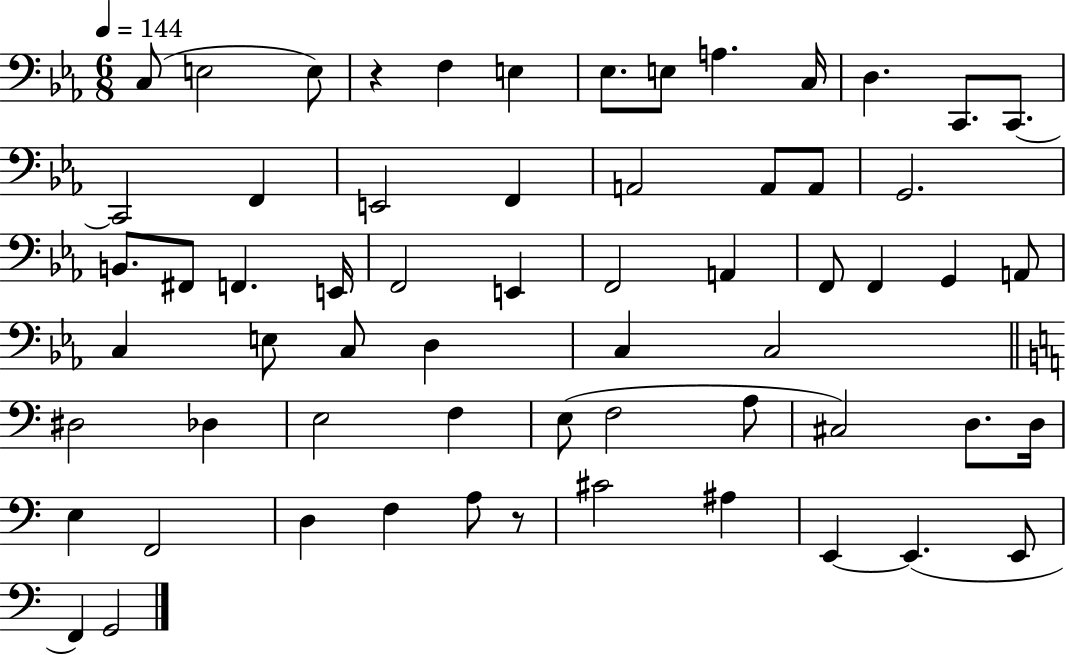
C3/e E3/h E3/e R/q F3/q E3/q Eb3/e. E3/e A3/q. C3/s D3/q. C2/e. C2/e. C2/h F2/q E2/h F2/q A2/h A2/e A2/e G2/h. B2/e. F#2/e F2/q. E2/s F2/h E2/q F2/h A2/q F2/e F2/q G2/q A2/e C3/q E3/e C3/e D3/q C3/q C3/h D#3/h Db3/q E3/h F3/q E3/e F3/h A3/e C#3/h D3/e. D3/s E3/q F2/h D3/q F3/q A3/e R/e C#4/h A#3/q E2/q E2/q. E2/e F2/q G2/h